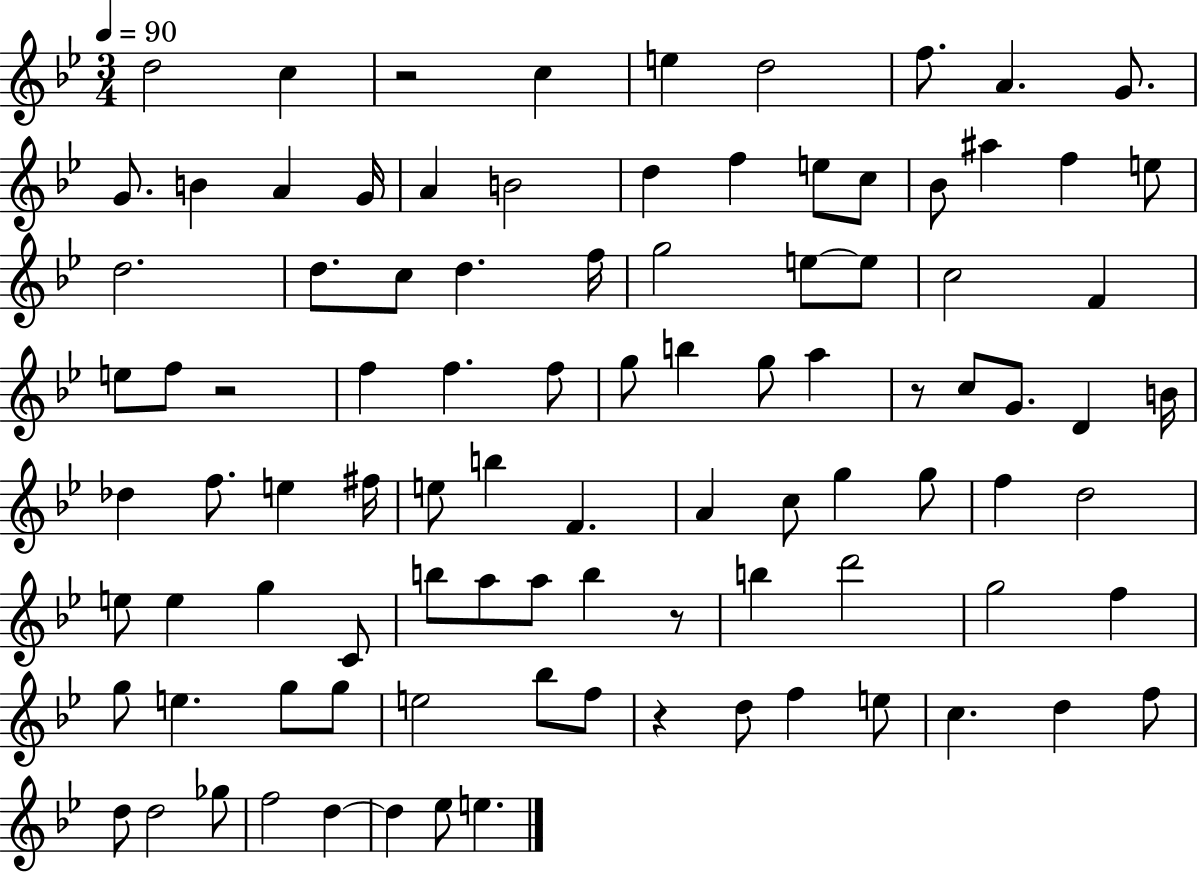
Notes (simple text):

D5/h C5/q R/h C5/q E5/q D5/h F5/e. A4/q. G4/e. G4/e. B4/q A4/q G4/s A4/q B4/h D5/q F5/q E5/e C5/e Bb4/e A#5/q F5/q E5/e D5/h. D5/e. C5/e D5/q. F5/s G5/h E5/e E5/e C5/h F4/q E5/e F5/e R/h F5/q F5/q. F5/e G5/e B5/q G5/e A5/q R/e C5/e G4/e. D4/q B4/s Db5/q F5/e. E5/q F#5/s E5/e B5/q F4/q. A4/q C5/e G5/q G5/e F5/q D5/h E5/e E5/q G5/q C4/e B5/e A5/e A5/e B5/q R/e B5/q D6/h G5/h F5/q G5/e E5/q. G5/e G5/e E5/h Bb5/e F5/e R/q D5/e F5/q E5/e C5/q. D5/q F5/e D5/e D5/h Gb5/e F5/h D5/q D5/q Eb5/e E5/q.